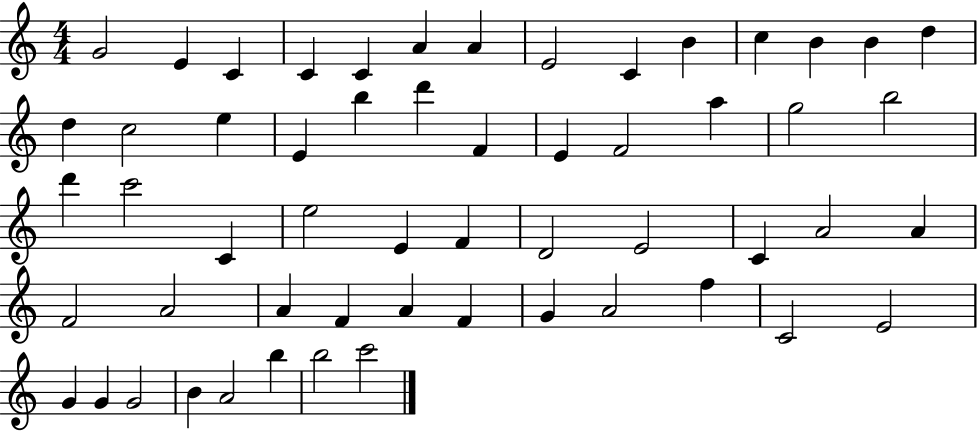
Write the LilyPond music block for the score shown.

{
  \clef treble
  \numericTimeSignature
  \time 4/4
  \key c \major
  g'2 e'4 c'4 | c'4 c'4 a'4 a'4 | e'2 c'4 b'4 | c''4 b'4 b'4 d''4 | \break d''4 c''2 e''4 | e'4 b''4 d'''4 f'4 | e'4 f'2 a''4 | g''2 b''2 | \break d'''4 c'''2 c'4 | e''2 e'4 f'4 | d'2 e'2 | c'4 a'2 a'4 | \break f'2 a'2 | a'4 f'4 a'4 f'4 | g'4 a'2 f''4 | c'2 e'2 | \break g'4 g'4 g'2 | b'4 a'2 b''4 | b''2 c'''2 | \bar "|."
}